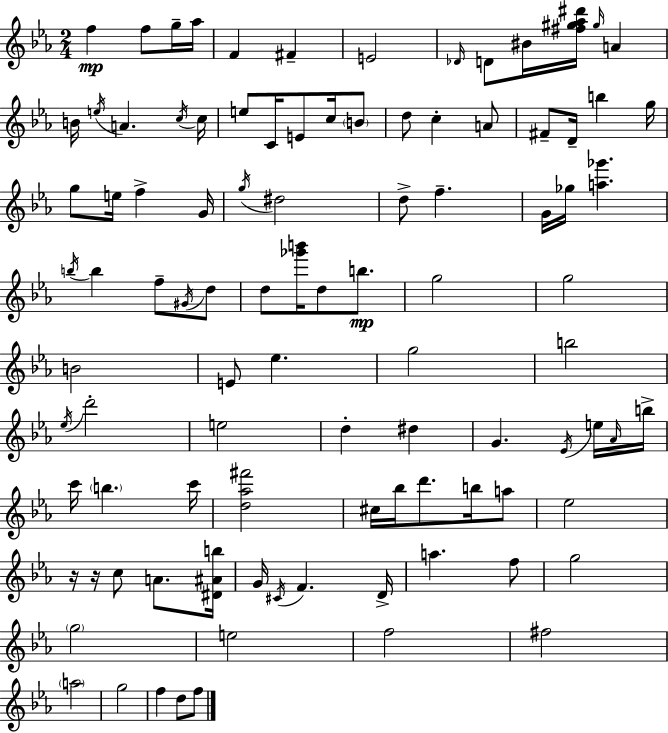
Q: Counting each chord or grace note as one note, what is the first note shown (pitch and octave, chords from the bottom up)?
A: F5